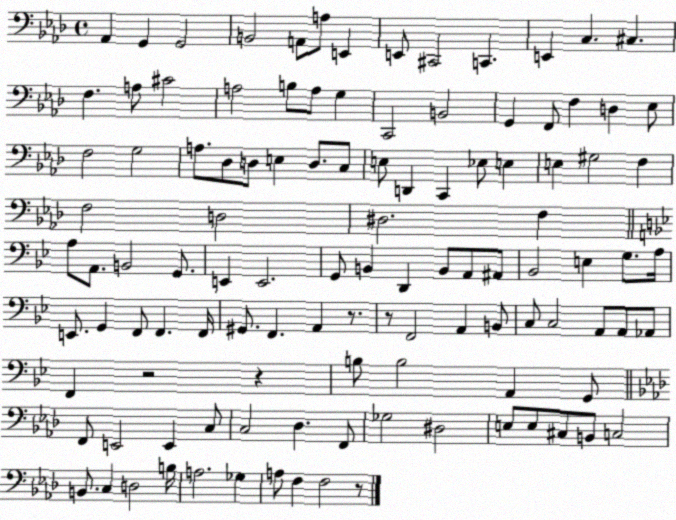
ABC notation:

X:1
T:
M:C
L:1/8
K:Ab clef=bass
A,,2 G,,2 G,,4 | =B,,4 =A,, =A, =E,,2 | =E,, ^C,,4 =C,,3 | =E,,2 C,3 ^C,3 |
F,3 =A, ^C4 | =A,4 =B, =A, G,2 | C,,4 =B,,4 | G,,2 F,, F,2 =D,2 E, |
F,4 G,4 | =A,3/2 D, =D, =E,2 =D,3/2 C, | =E, =D,,2 C,,2 _E, =E,2 | =E,2 ^G,4 F,2 |
F,4 =D,4 | ^D,6 F,2 ||
K:Bb clef=bass
A, A,,3/2 =B,,4 G,,3/2 | =E,,2 =E,,6 | G,, =B,,2 D,,2 =B,, A,, ^A,, | B,,4 =E,2 G,3/2 A,/2 |
=E,,3/2 G,,2 F,, F,,3 F,,/2 | ^G,,3/2 F,,3 A,,2 z3/2 | z F,,4 A,,2 =B,, | C, C,4 A,, A,, _A,, |
F,,2 z4 z2 | =B, =B,4 A,,2 G,, ||
K:Ab clef=bass
F,, =E,,4 =E,,2 C, | C,4 D,3 F,, | _G,4 ^D,4 | =E, =E, ^C, =B,, =C,4 |
=B,,3/2 C,2 =D,4 =B,/2 | =A,6 _G,2 | =A, F,2 F,4 z |]